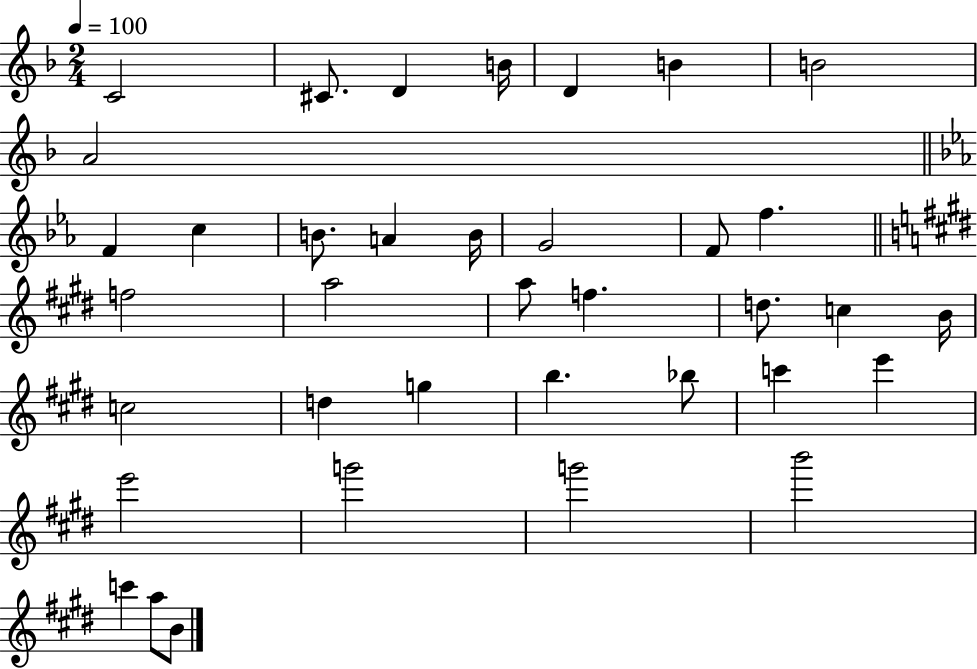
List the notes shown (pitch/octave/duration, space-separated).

C4/h C#4/e. D4/q B4/s D4/q B4/q B4/h A4/h F4/q C5/q B4/e. A4/q B4/s G4/h F4/e F5/q. F5/h A5/h A5/e F5/q. D5/e. C5/q B4/s C5/h D5/q G5/q B5/q. Bb5/e C6/q E6/q E6/h G6/h G6/h B6/h C6/q A5/e B4/e